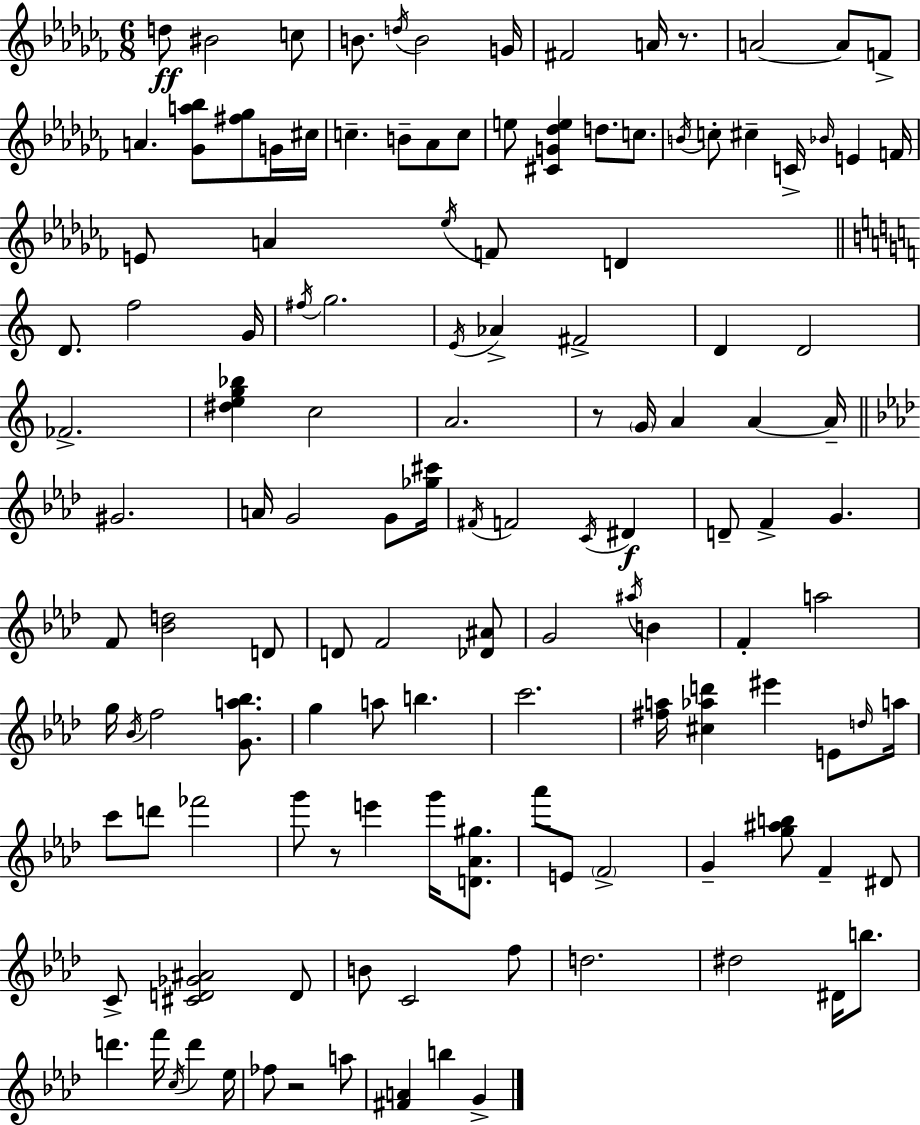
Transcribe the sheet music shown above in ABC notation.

X:1
T:
M:6/8
L:1/8
K:Abm
!ff!=d ^B4 =c | =B3/2 {/=d/2} =B4 =G/2 | ^F4 =A/2 z3/2 | =A4- =A !accent!=F |
=A3 [G=ab] [^fg] =G/2 ^c/2 | !tenuto!=c3 !tenuto!=B A =c | =e [^C=Gd=e]2 =d3/2 =c3/2 | {/=B/2} .=c !tenuto!^c2 !accent!=C/2 {_B/2} =E2 =F/2 |
=E =A2 {/_e/2} =F =D2 ||
K:C
D3/2 f4 G/2 | {/^f/2} g6 | {/E/2} !accent!_A2 !accent!^F4 | D2 D4 |
!accent!_F6 | [^deg_b]2 c4 | A6 | z G/2 A2 A2- !tenuto!A/2 ||
K:Ab
^G6 | =A/2 G4 G [_g^c']/2 | {/^F/2} =F4 {/C/2} !f!^D2 | !tenuto!=D !accent!F2 G3 |
F [B=d]4 =D | =D F4 [_D^A] | G4 {/^a/2} =B2 | .F2 =a4 |
g/2 {/B/2} f4 [G=ab]3/2 | g2 =a =b3 | c'6 | [^f=a]/2 [^c_a=d']2 ^e'2 =E {=d/2} =a/2 |
c' =d' _f'4 | g' z =e'2 g'/2 [=DA^g]3/2 | a' =E !accent!F4 | !tenuto!G2 [g^a=b] !tenuto!F2 ^D |
!accent!C [^C=D_G^A]4 =D | =B C4 f | =d6 | ^d4 ^D/2 =b3/2 |
=d'3 f'/2 {/c/2} =d'2 e/2 | _f z4 =a | [^F=A]2 =b2 !accent!G2 |]